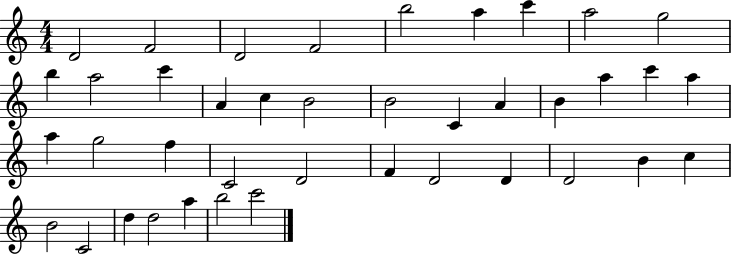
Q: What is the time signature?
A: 4/4